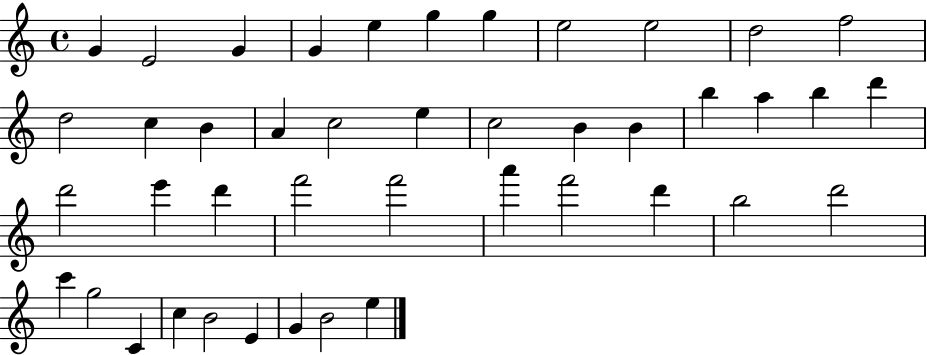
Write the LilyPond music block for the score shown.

{
  \clef treble
  \time 4/4
  \defaultTimeSignature
  \key c \major
  g'4 e'2 g'4 | g'4 e''4 g''4 g''4 | e''2 e''2 | d''2 f''2 | \break d''2 c''4 b'4 | a'4 c''2 e''4 | c''2 b'4 b'4 | b''4 a''4 b''4 d'''4 | \break d'''2 e'''4 d'''4 | f'''2 f'''2 | a'''4 f'''2 d'''4 | b''2 d'''2 | \break c'''4 g''2 c'4 | c''4 b'2 e'4 | g'4 b'2 e''4 | \bar "|."
}